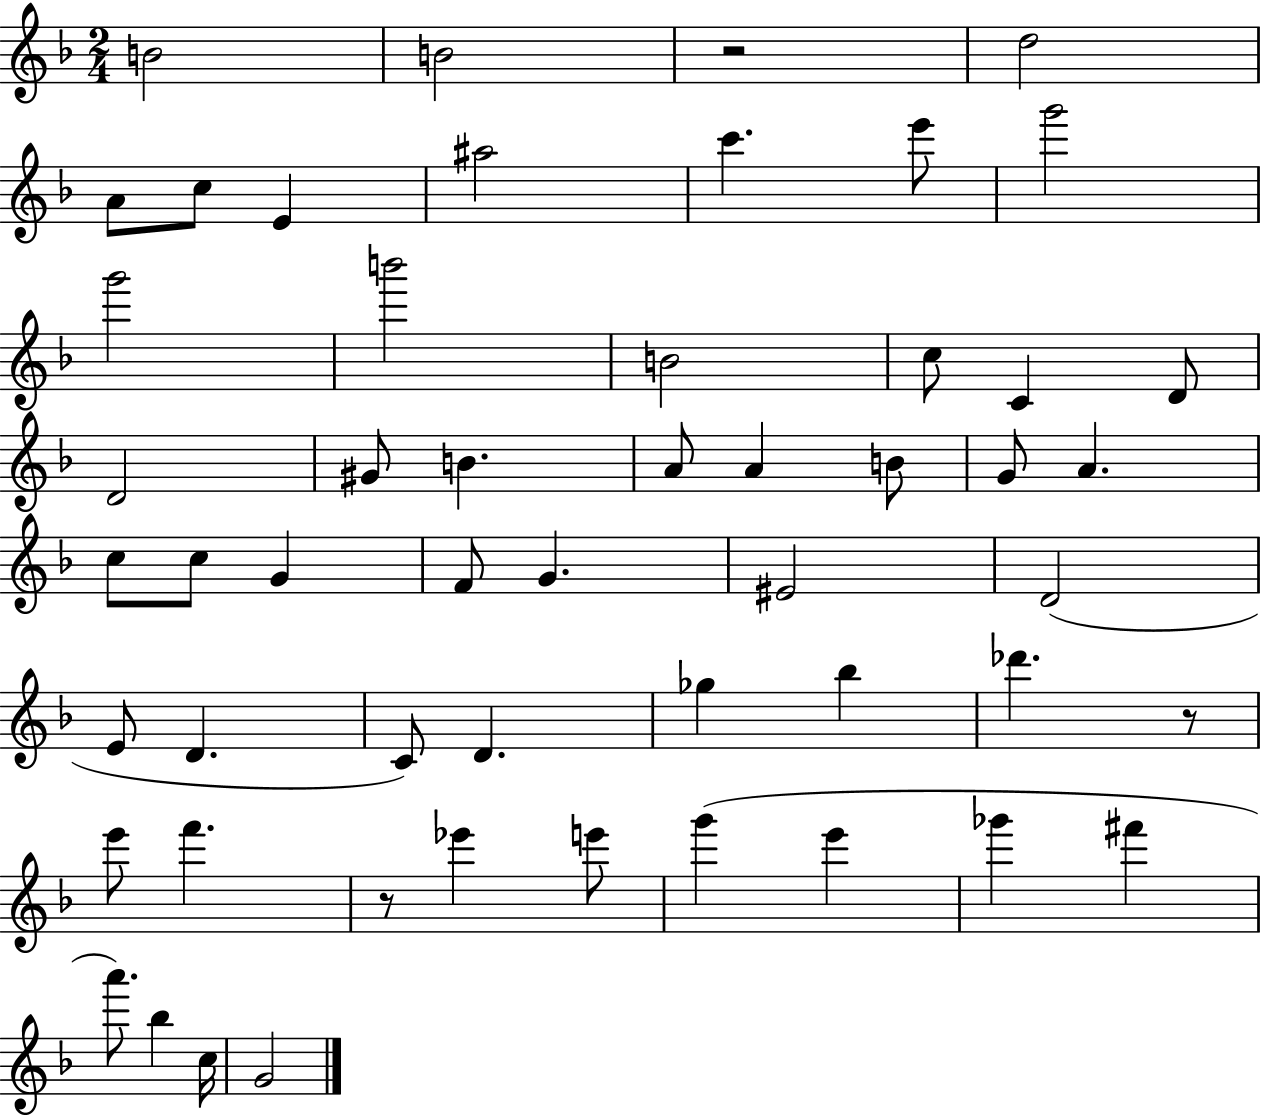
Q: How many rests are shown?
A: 3